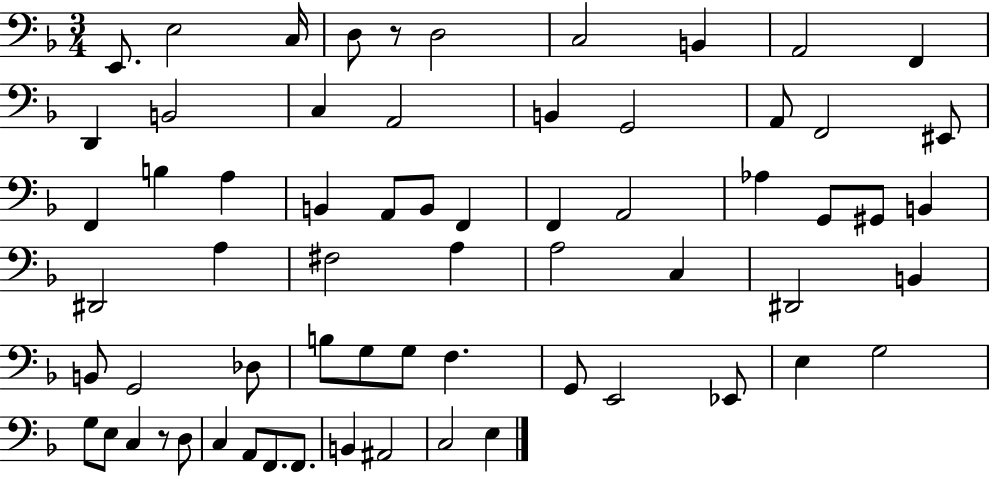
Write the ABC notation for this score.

X:1
T:
M:3/4
L:1/8
K:F clef=bass
E,,3/2 E,4 C,/2 | D, z D,4 | C,4 =B,,2 | A,,4 F,,2 |
D,,2 =B,,4 | C,2 A,,4 | =B,,2 G,,4 | A,, F,,4 ^E,, |
F,,2 =B,2 A,2 | =B,,2 A,, =B,, F,,2 | F,,2 A,,4 | _A,2 G,, ^G,, =B,,2 |
^D,,4 A,2 | ^F,4 A,2 | A,4 C,2 | ^D,,4 =B,,2 |
=B,, G,,4 _D, | =B, G, G, F,3 | G,, E,,4 _E,, | E,2 G,4 |
G, E, C,2 z D, | C,2 A,, F,,3/2 F,,3/2 | =B,,2 ^A,,4 | C,4 E,2 |]